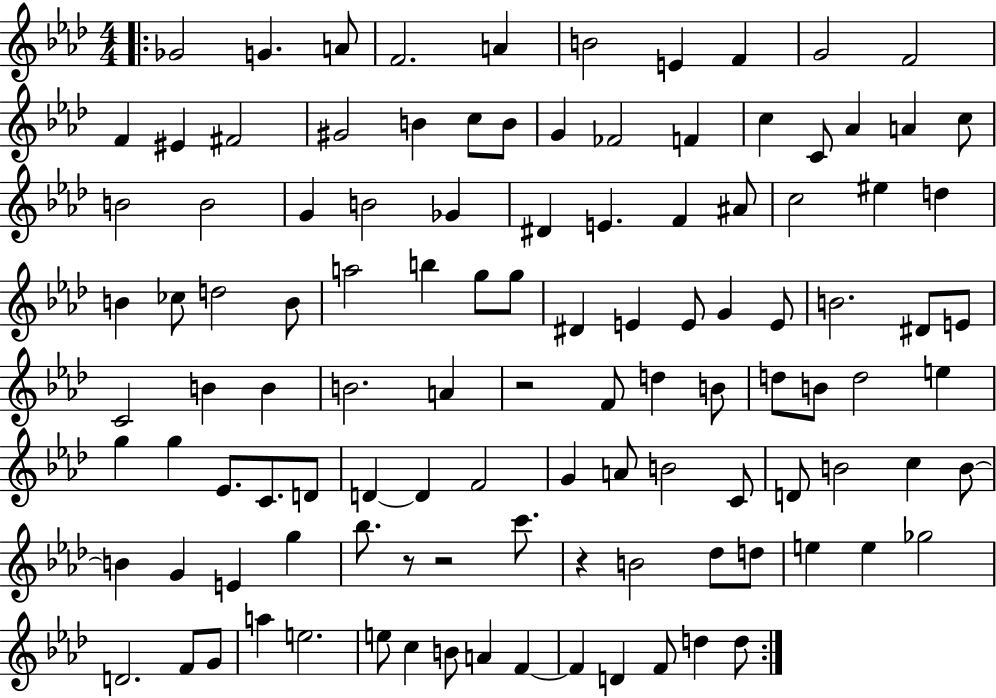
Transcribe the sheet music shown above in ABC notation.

X:1
T:
M:4/4
L:1/8
K:Ab
|: _G4 =G3 =A | F6 =A2 | =B4 =E2 F2 | G4 F4 |
F2 ^E2 ^F4 | ^G4 =B2 c =B | G2 _F4 =F2 | c2 C A2 =A2 c |
=B4 =B4 | G2 =B4 _G2 | ^D2 =E3 F2 ^A | c4 ^e2 =d2 |
=B2 _c =d4 =B | =a4 =b2 g g | ^D2 =E2 =E G2 =E | =B6 ^D =E |
C4 =B2 =B2 | =B6 =A2 | z4 F =d2 =B | =d =B =d4 =e2 |
g2 g2 E3/2 C3/2 =D | =D2- =D2 F4 | G2 =A =B4 C | =D =B4 c2 =B- |
=B2 G2 =E2 g2 | b3/2 z z4 c'3/2 | z2 =B4 d =d | =e2 =e2 _g4 |
=D6 F G | =a2 =e6 | =e c2 =B =A2 F2- | F2 =D2 F =d2 =d :|